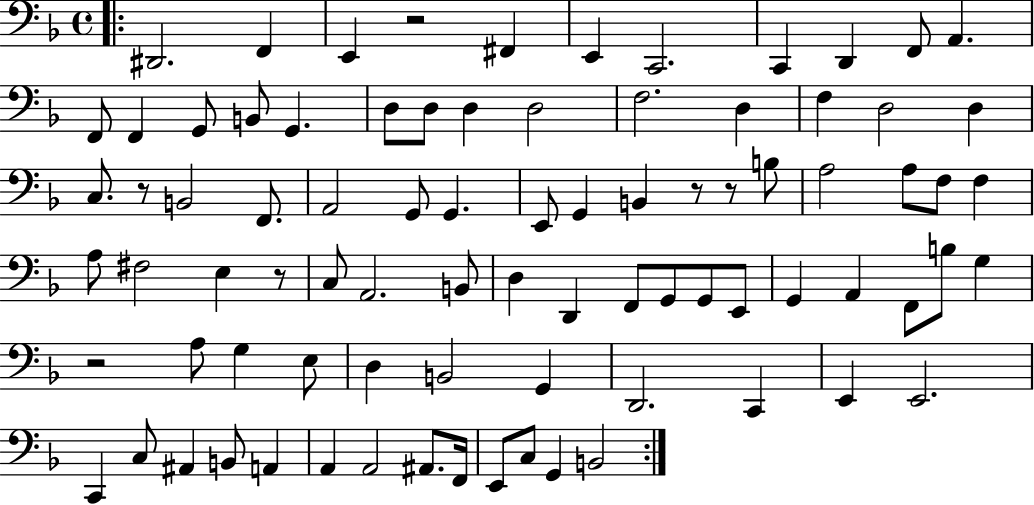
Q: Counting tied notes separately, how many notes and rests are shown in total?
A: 84